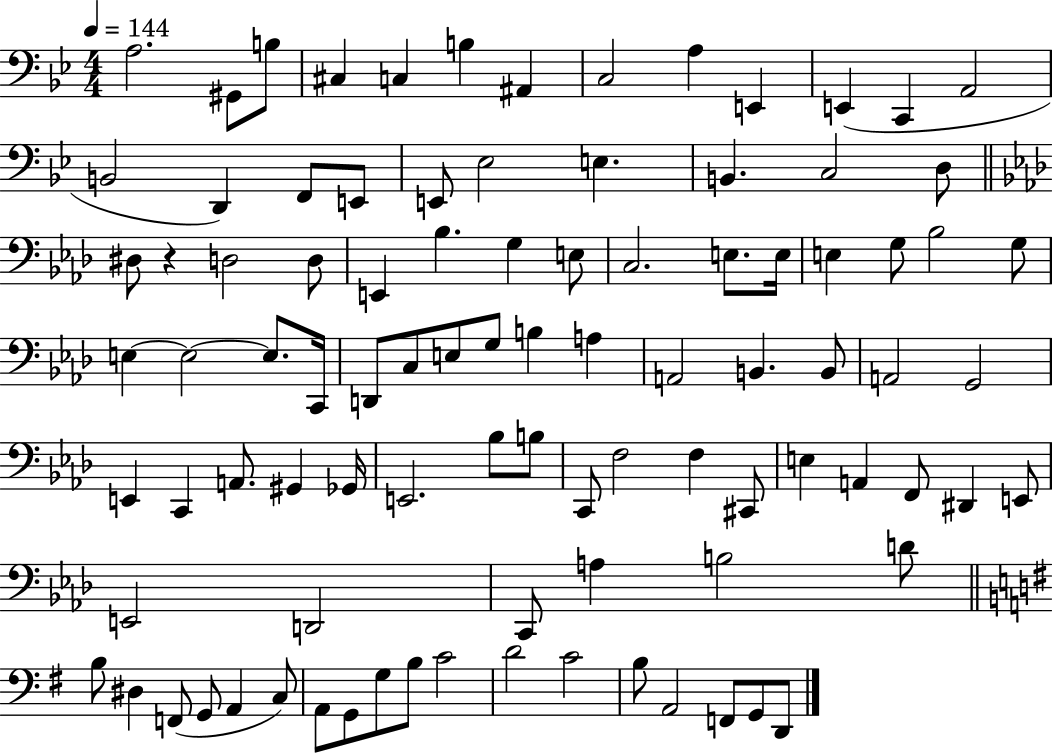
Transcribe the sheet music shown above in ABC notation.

X:1
T:
M:4/4
L:1/8
Q:1/4=144
K:Bb clef=bass
A,6 ^G,, =B, | ^C,2 =C,2 =B,2 ^A,,2 | C,4 A,2 =E,,2 | (=E,,2 C,,2 A,,4 |
=B,,4 D,,2) F,, =E,, | =E,, _E,4 =E,3 | =B,,3 C,4 D, ||
K:Fm clef=bass
^D, z2 =D,4 =D, | =E,,2 B,3 G,2 =E, | C,6 =E,3/2 =E,/2 | =E,2 G, B,4 G, |
=E,2- =E,4- =E,3/2 C,,/2 | =D,, C, =E, G, =B,2 =A,2 | =A,,4 =B,,3 =B,, | =A,,4 G,,4 |
=E,,2 C,,2 =A,,3/2 ^G,,2 _G,,/2 | =E,,6 B, =B, | C,, F,4 F,2 ^C,, | =E,2 =A,,2 F,, ^D,,2 =E,, |
=E,,4 =D,,4 | C,, =A,2 =B,4 =D ||
K:G clef=bass
B, ^D,2 (=F,, G,, A,,2 C,) | A,, G,, G, B, C4 | D4 C4 | B, A,,4 =F,, G,, D,, |]